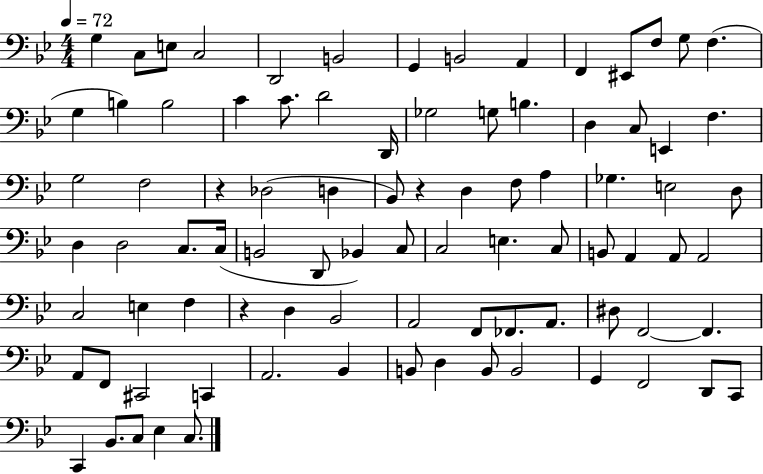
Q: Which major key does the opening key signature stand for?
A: Bb major